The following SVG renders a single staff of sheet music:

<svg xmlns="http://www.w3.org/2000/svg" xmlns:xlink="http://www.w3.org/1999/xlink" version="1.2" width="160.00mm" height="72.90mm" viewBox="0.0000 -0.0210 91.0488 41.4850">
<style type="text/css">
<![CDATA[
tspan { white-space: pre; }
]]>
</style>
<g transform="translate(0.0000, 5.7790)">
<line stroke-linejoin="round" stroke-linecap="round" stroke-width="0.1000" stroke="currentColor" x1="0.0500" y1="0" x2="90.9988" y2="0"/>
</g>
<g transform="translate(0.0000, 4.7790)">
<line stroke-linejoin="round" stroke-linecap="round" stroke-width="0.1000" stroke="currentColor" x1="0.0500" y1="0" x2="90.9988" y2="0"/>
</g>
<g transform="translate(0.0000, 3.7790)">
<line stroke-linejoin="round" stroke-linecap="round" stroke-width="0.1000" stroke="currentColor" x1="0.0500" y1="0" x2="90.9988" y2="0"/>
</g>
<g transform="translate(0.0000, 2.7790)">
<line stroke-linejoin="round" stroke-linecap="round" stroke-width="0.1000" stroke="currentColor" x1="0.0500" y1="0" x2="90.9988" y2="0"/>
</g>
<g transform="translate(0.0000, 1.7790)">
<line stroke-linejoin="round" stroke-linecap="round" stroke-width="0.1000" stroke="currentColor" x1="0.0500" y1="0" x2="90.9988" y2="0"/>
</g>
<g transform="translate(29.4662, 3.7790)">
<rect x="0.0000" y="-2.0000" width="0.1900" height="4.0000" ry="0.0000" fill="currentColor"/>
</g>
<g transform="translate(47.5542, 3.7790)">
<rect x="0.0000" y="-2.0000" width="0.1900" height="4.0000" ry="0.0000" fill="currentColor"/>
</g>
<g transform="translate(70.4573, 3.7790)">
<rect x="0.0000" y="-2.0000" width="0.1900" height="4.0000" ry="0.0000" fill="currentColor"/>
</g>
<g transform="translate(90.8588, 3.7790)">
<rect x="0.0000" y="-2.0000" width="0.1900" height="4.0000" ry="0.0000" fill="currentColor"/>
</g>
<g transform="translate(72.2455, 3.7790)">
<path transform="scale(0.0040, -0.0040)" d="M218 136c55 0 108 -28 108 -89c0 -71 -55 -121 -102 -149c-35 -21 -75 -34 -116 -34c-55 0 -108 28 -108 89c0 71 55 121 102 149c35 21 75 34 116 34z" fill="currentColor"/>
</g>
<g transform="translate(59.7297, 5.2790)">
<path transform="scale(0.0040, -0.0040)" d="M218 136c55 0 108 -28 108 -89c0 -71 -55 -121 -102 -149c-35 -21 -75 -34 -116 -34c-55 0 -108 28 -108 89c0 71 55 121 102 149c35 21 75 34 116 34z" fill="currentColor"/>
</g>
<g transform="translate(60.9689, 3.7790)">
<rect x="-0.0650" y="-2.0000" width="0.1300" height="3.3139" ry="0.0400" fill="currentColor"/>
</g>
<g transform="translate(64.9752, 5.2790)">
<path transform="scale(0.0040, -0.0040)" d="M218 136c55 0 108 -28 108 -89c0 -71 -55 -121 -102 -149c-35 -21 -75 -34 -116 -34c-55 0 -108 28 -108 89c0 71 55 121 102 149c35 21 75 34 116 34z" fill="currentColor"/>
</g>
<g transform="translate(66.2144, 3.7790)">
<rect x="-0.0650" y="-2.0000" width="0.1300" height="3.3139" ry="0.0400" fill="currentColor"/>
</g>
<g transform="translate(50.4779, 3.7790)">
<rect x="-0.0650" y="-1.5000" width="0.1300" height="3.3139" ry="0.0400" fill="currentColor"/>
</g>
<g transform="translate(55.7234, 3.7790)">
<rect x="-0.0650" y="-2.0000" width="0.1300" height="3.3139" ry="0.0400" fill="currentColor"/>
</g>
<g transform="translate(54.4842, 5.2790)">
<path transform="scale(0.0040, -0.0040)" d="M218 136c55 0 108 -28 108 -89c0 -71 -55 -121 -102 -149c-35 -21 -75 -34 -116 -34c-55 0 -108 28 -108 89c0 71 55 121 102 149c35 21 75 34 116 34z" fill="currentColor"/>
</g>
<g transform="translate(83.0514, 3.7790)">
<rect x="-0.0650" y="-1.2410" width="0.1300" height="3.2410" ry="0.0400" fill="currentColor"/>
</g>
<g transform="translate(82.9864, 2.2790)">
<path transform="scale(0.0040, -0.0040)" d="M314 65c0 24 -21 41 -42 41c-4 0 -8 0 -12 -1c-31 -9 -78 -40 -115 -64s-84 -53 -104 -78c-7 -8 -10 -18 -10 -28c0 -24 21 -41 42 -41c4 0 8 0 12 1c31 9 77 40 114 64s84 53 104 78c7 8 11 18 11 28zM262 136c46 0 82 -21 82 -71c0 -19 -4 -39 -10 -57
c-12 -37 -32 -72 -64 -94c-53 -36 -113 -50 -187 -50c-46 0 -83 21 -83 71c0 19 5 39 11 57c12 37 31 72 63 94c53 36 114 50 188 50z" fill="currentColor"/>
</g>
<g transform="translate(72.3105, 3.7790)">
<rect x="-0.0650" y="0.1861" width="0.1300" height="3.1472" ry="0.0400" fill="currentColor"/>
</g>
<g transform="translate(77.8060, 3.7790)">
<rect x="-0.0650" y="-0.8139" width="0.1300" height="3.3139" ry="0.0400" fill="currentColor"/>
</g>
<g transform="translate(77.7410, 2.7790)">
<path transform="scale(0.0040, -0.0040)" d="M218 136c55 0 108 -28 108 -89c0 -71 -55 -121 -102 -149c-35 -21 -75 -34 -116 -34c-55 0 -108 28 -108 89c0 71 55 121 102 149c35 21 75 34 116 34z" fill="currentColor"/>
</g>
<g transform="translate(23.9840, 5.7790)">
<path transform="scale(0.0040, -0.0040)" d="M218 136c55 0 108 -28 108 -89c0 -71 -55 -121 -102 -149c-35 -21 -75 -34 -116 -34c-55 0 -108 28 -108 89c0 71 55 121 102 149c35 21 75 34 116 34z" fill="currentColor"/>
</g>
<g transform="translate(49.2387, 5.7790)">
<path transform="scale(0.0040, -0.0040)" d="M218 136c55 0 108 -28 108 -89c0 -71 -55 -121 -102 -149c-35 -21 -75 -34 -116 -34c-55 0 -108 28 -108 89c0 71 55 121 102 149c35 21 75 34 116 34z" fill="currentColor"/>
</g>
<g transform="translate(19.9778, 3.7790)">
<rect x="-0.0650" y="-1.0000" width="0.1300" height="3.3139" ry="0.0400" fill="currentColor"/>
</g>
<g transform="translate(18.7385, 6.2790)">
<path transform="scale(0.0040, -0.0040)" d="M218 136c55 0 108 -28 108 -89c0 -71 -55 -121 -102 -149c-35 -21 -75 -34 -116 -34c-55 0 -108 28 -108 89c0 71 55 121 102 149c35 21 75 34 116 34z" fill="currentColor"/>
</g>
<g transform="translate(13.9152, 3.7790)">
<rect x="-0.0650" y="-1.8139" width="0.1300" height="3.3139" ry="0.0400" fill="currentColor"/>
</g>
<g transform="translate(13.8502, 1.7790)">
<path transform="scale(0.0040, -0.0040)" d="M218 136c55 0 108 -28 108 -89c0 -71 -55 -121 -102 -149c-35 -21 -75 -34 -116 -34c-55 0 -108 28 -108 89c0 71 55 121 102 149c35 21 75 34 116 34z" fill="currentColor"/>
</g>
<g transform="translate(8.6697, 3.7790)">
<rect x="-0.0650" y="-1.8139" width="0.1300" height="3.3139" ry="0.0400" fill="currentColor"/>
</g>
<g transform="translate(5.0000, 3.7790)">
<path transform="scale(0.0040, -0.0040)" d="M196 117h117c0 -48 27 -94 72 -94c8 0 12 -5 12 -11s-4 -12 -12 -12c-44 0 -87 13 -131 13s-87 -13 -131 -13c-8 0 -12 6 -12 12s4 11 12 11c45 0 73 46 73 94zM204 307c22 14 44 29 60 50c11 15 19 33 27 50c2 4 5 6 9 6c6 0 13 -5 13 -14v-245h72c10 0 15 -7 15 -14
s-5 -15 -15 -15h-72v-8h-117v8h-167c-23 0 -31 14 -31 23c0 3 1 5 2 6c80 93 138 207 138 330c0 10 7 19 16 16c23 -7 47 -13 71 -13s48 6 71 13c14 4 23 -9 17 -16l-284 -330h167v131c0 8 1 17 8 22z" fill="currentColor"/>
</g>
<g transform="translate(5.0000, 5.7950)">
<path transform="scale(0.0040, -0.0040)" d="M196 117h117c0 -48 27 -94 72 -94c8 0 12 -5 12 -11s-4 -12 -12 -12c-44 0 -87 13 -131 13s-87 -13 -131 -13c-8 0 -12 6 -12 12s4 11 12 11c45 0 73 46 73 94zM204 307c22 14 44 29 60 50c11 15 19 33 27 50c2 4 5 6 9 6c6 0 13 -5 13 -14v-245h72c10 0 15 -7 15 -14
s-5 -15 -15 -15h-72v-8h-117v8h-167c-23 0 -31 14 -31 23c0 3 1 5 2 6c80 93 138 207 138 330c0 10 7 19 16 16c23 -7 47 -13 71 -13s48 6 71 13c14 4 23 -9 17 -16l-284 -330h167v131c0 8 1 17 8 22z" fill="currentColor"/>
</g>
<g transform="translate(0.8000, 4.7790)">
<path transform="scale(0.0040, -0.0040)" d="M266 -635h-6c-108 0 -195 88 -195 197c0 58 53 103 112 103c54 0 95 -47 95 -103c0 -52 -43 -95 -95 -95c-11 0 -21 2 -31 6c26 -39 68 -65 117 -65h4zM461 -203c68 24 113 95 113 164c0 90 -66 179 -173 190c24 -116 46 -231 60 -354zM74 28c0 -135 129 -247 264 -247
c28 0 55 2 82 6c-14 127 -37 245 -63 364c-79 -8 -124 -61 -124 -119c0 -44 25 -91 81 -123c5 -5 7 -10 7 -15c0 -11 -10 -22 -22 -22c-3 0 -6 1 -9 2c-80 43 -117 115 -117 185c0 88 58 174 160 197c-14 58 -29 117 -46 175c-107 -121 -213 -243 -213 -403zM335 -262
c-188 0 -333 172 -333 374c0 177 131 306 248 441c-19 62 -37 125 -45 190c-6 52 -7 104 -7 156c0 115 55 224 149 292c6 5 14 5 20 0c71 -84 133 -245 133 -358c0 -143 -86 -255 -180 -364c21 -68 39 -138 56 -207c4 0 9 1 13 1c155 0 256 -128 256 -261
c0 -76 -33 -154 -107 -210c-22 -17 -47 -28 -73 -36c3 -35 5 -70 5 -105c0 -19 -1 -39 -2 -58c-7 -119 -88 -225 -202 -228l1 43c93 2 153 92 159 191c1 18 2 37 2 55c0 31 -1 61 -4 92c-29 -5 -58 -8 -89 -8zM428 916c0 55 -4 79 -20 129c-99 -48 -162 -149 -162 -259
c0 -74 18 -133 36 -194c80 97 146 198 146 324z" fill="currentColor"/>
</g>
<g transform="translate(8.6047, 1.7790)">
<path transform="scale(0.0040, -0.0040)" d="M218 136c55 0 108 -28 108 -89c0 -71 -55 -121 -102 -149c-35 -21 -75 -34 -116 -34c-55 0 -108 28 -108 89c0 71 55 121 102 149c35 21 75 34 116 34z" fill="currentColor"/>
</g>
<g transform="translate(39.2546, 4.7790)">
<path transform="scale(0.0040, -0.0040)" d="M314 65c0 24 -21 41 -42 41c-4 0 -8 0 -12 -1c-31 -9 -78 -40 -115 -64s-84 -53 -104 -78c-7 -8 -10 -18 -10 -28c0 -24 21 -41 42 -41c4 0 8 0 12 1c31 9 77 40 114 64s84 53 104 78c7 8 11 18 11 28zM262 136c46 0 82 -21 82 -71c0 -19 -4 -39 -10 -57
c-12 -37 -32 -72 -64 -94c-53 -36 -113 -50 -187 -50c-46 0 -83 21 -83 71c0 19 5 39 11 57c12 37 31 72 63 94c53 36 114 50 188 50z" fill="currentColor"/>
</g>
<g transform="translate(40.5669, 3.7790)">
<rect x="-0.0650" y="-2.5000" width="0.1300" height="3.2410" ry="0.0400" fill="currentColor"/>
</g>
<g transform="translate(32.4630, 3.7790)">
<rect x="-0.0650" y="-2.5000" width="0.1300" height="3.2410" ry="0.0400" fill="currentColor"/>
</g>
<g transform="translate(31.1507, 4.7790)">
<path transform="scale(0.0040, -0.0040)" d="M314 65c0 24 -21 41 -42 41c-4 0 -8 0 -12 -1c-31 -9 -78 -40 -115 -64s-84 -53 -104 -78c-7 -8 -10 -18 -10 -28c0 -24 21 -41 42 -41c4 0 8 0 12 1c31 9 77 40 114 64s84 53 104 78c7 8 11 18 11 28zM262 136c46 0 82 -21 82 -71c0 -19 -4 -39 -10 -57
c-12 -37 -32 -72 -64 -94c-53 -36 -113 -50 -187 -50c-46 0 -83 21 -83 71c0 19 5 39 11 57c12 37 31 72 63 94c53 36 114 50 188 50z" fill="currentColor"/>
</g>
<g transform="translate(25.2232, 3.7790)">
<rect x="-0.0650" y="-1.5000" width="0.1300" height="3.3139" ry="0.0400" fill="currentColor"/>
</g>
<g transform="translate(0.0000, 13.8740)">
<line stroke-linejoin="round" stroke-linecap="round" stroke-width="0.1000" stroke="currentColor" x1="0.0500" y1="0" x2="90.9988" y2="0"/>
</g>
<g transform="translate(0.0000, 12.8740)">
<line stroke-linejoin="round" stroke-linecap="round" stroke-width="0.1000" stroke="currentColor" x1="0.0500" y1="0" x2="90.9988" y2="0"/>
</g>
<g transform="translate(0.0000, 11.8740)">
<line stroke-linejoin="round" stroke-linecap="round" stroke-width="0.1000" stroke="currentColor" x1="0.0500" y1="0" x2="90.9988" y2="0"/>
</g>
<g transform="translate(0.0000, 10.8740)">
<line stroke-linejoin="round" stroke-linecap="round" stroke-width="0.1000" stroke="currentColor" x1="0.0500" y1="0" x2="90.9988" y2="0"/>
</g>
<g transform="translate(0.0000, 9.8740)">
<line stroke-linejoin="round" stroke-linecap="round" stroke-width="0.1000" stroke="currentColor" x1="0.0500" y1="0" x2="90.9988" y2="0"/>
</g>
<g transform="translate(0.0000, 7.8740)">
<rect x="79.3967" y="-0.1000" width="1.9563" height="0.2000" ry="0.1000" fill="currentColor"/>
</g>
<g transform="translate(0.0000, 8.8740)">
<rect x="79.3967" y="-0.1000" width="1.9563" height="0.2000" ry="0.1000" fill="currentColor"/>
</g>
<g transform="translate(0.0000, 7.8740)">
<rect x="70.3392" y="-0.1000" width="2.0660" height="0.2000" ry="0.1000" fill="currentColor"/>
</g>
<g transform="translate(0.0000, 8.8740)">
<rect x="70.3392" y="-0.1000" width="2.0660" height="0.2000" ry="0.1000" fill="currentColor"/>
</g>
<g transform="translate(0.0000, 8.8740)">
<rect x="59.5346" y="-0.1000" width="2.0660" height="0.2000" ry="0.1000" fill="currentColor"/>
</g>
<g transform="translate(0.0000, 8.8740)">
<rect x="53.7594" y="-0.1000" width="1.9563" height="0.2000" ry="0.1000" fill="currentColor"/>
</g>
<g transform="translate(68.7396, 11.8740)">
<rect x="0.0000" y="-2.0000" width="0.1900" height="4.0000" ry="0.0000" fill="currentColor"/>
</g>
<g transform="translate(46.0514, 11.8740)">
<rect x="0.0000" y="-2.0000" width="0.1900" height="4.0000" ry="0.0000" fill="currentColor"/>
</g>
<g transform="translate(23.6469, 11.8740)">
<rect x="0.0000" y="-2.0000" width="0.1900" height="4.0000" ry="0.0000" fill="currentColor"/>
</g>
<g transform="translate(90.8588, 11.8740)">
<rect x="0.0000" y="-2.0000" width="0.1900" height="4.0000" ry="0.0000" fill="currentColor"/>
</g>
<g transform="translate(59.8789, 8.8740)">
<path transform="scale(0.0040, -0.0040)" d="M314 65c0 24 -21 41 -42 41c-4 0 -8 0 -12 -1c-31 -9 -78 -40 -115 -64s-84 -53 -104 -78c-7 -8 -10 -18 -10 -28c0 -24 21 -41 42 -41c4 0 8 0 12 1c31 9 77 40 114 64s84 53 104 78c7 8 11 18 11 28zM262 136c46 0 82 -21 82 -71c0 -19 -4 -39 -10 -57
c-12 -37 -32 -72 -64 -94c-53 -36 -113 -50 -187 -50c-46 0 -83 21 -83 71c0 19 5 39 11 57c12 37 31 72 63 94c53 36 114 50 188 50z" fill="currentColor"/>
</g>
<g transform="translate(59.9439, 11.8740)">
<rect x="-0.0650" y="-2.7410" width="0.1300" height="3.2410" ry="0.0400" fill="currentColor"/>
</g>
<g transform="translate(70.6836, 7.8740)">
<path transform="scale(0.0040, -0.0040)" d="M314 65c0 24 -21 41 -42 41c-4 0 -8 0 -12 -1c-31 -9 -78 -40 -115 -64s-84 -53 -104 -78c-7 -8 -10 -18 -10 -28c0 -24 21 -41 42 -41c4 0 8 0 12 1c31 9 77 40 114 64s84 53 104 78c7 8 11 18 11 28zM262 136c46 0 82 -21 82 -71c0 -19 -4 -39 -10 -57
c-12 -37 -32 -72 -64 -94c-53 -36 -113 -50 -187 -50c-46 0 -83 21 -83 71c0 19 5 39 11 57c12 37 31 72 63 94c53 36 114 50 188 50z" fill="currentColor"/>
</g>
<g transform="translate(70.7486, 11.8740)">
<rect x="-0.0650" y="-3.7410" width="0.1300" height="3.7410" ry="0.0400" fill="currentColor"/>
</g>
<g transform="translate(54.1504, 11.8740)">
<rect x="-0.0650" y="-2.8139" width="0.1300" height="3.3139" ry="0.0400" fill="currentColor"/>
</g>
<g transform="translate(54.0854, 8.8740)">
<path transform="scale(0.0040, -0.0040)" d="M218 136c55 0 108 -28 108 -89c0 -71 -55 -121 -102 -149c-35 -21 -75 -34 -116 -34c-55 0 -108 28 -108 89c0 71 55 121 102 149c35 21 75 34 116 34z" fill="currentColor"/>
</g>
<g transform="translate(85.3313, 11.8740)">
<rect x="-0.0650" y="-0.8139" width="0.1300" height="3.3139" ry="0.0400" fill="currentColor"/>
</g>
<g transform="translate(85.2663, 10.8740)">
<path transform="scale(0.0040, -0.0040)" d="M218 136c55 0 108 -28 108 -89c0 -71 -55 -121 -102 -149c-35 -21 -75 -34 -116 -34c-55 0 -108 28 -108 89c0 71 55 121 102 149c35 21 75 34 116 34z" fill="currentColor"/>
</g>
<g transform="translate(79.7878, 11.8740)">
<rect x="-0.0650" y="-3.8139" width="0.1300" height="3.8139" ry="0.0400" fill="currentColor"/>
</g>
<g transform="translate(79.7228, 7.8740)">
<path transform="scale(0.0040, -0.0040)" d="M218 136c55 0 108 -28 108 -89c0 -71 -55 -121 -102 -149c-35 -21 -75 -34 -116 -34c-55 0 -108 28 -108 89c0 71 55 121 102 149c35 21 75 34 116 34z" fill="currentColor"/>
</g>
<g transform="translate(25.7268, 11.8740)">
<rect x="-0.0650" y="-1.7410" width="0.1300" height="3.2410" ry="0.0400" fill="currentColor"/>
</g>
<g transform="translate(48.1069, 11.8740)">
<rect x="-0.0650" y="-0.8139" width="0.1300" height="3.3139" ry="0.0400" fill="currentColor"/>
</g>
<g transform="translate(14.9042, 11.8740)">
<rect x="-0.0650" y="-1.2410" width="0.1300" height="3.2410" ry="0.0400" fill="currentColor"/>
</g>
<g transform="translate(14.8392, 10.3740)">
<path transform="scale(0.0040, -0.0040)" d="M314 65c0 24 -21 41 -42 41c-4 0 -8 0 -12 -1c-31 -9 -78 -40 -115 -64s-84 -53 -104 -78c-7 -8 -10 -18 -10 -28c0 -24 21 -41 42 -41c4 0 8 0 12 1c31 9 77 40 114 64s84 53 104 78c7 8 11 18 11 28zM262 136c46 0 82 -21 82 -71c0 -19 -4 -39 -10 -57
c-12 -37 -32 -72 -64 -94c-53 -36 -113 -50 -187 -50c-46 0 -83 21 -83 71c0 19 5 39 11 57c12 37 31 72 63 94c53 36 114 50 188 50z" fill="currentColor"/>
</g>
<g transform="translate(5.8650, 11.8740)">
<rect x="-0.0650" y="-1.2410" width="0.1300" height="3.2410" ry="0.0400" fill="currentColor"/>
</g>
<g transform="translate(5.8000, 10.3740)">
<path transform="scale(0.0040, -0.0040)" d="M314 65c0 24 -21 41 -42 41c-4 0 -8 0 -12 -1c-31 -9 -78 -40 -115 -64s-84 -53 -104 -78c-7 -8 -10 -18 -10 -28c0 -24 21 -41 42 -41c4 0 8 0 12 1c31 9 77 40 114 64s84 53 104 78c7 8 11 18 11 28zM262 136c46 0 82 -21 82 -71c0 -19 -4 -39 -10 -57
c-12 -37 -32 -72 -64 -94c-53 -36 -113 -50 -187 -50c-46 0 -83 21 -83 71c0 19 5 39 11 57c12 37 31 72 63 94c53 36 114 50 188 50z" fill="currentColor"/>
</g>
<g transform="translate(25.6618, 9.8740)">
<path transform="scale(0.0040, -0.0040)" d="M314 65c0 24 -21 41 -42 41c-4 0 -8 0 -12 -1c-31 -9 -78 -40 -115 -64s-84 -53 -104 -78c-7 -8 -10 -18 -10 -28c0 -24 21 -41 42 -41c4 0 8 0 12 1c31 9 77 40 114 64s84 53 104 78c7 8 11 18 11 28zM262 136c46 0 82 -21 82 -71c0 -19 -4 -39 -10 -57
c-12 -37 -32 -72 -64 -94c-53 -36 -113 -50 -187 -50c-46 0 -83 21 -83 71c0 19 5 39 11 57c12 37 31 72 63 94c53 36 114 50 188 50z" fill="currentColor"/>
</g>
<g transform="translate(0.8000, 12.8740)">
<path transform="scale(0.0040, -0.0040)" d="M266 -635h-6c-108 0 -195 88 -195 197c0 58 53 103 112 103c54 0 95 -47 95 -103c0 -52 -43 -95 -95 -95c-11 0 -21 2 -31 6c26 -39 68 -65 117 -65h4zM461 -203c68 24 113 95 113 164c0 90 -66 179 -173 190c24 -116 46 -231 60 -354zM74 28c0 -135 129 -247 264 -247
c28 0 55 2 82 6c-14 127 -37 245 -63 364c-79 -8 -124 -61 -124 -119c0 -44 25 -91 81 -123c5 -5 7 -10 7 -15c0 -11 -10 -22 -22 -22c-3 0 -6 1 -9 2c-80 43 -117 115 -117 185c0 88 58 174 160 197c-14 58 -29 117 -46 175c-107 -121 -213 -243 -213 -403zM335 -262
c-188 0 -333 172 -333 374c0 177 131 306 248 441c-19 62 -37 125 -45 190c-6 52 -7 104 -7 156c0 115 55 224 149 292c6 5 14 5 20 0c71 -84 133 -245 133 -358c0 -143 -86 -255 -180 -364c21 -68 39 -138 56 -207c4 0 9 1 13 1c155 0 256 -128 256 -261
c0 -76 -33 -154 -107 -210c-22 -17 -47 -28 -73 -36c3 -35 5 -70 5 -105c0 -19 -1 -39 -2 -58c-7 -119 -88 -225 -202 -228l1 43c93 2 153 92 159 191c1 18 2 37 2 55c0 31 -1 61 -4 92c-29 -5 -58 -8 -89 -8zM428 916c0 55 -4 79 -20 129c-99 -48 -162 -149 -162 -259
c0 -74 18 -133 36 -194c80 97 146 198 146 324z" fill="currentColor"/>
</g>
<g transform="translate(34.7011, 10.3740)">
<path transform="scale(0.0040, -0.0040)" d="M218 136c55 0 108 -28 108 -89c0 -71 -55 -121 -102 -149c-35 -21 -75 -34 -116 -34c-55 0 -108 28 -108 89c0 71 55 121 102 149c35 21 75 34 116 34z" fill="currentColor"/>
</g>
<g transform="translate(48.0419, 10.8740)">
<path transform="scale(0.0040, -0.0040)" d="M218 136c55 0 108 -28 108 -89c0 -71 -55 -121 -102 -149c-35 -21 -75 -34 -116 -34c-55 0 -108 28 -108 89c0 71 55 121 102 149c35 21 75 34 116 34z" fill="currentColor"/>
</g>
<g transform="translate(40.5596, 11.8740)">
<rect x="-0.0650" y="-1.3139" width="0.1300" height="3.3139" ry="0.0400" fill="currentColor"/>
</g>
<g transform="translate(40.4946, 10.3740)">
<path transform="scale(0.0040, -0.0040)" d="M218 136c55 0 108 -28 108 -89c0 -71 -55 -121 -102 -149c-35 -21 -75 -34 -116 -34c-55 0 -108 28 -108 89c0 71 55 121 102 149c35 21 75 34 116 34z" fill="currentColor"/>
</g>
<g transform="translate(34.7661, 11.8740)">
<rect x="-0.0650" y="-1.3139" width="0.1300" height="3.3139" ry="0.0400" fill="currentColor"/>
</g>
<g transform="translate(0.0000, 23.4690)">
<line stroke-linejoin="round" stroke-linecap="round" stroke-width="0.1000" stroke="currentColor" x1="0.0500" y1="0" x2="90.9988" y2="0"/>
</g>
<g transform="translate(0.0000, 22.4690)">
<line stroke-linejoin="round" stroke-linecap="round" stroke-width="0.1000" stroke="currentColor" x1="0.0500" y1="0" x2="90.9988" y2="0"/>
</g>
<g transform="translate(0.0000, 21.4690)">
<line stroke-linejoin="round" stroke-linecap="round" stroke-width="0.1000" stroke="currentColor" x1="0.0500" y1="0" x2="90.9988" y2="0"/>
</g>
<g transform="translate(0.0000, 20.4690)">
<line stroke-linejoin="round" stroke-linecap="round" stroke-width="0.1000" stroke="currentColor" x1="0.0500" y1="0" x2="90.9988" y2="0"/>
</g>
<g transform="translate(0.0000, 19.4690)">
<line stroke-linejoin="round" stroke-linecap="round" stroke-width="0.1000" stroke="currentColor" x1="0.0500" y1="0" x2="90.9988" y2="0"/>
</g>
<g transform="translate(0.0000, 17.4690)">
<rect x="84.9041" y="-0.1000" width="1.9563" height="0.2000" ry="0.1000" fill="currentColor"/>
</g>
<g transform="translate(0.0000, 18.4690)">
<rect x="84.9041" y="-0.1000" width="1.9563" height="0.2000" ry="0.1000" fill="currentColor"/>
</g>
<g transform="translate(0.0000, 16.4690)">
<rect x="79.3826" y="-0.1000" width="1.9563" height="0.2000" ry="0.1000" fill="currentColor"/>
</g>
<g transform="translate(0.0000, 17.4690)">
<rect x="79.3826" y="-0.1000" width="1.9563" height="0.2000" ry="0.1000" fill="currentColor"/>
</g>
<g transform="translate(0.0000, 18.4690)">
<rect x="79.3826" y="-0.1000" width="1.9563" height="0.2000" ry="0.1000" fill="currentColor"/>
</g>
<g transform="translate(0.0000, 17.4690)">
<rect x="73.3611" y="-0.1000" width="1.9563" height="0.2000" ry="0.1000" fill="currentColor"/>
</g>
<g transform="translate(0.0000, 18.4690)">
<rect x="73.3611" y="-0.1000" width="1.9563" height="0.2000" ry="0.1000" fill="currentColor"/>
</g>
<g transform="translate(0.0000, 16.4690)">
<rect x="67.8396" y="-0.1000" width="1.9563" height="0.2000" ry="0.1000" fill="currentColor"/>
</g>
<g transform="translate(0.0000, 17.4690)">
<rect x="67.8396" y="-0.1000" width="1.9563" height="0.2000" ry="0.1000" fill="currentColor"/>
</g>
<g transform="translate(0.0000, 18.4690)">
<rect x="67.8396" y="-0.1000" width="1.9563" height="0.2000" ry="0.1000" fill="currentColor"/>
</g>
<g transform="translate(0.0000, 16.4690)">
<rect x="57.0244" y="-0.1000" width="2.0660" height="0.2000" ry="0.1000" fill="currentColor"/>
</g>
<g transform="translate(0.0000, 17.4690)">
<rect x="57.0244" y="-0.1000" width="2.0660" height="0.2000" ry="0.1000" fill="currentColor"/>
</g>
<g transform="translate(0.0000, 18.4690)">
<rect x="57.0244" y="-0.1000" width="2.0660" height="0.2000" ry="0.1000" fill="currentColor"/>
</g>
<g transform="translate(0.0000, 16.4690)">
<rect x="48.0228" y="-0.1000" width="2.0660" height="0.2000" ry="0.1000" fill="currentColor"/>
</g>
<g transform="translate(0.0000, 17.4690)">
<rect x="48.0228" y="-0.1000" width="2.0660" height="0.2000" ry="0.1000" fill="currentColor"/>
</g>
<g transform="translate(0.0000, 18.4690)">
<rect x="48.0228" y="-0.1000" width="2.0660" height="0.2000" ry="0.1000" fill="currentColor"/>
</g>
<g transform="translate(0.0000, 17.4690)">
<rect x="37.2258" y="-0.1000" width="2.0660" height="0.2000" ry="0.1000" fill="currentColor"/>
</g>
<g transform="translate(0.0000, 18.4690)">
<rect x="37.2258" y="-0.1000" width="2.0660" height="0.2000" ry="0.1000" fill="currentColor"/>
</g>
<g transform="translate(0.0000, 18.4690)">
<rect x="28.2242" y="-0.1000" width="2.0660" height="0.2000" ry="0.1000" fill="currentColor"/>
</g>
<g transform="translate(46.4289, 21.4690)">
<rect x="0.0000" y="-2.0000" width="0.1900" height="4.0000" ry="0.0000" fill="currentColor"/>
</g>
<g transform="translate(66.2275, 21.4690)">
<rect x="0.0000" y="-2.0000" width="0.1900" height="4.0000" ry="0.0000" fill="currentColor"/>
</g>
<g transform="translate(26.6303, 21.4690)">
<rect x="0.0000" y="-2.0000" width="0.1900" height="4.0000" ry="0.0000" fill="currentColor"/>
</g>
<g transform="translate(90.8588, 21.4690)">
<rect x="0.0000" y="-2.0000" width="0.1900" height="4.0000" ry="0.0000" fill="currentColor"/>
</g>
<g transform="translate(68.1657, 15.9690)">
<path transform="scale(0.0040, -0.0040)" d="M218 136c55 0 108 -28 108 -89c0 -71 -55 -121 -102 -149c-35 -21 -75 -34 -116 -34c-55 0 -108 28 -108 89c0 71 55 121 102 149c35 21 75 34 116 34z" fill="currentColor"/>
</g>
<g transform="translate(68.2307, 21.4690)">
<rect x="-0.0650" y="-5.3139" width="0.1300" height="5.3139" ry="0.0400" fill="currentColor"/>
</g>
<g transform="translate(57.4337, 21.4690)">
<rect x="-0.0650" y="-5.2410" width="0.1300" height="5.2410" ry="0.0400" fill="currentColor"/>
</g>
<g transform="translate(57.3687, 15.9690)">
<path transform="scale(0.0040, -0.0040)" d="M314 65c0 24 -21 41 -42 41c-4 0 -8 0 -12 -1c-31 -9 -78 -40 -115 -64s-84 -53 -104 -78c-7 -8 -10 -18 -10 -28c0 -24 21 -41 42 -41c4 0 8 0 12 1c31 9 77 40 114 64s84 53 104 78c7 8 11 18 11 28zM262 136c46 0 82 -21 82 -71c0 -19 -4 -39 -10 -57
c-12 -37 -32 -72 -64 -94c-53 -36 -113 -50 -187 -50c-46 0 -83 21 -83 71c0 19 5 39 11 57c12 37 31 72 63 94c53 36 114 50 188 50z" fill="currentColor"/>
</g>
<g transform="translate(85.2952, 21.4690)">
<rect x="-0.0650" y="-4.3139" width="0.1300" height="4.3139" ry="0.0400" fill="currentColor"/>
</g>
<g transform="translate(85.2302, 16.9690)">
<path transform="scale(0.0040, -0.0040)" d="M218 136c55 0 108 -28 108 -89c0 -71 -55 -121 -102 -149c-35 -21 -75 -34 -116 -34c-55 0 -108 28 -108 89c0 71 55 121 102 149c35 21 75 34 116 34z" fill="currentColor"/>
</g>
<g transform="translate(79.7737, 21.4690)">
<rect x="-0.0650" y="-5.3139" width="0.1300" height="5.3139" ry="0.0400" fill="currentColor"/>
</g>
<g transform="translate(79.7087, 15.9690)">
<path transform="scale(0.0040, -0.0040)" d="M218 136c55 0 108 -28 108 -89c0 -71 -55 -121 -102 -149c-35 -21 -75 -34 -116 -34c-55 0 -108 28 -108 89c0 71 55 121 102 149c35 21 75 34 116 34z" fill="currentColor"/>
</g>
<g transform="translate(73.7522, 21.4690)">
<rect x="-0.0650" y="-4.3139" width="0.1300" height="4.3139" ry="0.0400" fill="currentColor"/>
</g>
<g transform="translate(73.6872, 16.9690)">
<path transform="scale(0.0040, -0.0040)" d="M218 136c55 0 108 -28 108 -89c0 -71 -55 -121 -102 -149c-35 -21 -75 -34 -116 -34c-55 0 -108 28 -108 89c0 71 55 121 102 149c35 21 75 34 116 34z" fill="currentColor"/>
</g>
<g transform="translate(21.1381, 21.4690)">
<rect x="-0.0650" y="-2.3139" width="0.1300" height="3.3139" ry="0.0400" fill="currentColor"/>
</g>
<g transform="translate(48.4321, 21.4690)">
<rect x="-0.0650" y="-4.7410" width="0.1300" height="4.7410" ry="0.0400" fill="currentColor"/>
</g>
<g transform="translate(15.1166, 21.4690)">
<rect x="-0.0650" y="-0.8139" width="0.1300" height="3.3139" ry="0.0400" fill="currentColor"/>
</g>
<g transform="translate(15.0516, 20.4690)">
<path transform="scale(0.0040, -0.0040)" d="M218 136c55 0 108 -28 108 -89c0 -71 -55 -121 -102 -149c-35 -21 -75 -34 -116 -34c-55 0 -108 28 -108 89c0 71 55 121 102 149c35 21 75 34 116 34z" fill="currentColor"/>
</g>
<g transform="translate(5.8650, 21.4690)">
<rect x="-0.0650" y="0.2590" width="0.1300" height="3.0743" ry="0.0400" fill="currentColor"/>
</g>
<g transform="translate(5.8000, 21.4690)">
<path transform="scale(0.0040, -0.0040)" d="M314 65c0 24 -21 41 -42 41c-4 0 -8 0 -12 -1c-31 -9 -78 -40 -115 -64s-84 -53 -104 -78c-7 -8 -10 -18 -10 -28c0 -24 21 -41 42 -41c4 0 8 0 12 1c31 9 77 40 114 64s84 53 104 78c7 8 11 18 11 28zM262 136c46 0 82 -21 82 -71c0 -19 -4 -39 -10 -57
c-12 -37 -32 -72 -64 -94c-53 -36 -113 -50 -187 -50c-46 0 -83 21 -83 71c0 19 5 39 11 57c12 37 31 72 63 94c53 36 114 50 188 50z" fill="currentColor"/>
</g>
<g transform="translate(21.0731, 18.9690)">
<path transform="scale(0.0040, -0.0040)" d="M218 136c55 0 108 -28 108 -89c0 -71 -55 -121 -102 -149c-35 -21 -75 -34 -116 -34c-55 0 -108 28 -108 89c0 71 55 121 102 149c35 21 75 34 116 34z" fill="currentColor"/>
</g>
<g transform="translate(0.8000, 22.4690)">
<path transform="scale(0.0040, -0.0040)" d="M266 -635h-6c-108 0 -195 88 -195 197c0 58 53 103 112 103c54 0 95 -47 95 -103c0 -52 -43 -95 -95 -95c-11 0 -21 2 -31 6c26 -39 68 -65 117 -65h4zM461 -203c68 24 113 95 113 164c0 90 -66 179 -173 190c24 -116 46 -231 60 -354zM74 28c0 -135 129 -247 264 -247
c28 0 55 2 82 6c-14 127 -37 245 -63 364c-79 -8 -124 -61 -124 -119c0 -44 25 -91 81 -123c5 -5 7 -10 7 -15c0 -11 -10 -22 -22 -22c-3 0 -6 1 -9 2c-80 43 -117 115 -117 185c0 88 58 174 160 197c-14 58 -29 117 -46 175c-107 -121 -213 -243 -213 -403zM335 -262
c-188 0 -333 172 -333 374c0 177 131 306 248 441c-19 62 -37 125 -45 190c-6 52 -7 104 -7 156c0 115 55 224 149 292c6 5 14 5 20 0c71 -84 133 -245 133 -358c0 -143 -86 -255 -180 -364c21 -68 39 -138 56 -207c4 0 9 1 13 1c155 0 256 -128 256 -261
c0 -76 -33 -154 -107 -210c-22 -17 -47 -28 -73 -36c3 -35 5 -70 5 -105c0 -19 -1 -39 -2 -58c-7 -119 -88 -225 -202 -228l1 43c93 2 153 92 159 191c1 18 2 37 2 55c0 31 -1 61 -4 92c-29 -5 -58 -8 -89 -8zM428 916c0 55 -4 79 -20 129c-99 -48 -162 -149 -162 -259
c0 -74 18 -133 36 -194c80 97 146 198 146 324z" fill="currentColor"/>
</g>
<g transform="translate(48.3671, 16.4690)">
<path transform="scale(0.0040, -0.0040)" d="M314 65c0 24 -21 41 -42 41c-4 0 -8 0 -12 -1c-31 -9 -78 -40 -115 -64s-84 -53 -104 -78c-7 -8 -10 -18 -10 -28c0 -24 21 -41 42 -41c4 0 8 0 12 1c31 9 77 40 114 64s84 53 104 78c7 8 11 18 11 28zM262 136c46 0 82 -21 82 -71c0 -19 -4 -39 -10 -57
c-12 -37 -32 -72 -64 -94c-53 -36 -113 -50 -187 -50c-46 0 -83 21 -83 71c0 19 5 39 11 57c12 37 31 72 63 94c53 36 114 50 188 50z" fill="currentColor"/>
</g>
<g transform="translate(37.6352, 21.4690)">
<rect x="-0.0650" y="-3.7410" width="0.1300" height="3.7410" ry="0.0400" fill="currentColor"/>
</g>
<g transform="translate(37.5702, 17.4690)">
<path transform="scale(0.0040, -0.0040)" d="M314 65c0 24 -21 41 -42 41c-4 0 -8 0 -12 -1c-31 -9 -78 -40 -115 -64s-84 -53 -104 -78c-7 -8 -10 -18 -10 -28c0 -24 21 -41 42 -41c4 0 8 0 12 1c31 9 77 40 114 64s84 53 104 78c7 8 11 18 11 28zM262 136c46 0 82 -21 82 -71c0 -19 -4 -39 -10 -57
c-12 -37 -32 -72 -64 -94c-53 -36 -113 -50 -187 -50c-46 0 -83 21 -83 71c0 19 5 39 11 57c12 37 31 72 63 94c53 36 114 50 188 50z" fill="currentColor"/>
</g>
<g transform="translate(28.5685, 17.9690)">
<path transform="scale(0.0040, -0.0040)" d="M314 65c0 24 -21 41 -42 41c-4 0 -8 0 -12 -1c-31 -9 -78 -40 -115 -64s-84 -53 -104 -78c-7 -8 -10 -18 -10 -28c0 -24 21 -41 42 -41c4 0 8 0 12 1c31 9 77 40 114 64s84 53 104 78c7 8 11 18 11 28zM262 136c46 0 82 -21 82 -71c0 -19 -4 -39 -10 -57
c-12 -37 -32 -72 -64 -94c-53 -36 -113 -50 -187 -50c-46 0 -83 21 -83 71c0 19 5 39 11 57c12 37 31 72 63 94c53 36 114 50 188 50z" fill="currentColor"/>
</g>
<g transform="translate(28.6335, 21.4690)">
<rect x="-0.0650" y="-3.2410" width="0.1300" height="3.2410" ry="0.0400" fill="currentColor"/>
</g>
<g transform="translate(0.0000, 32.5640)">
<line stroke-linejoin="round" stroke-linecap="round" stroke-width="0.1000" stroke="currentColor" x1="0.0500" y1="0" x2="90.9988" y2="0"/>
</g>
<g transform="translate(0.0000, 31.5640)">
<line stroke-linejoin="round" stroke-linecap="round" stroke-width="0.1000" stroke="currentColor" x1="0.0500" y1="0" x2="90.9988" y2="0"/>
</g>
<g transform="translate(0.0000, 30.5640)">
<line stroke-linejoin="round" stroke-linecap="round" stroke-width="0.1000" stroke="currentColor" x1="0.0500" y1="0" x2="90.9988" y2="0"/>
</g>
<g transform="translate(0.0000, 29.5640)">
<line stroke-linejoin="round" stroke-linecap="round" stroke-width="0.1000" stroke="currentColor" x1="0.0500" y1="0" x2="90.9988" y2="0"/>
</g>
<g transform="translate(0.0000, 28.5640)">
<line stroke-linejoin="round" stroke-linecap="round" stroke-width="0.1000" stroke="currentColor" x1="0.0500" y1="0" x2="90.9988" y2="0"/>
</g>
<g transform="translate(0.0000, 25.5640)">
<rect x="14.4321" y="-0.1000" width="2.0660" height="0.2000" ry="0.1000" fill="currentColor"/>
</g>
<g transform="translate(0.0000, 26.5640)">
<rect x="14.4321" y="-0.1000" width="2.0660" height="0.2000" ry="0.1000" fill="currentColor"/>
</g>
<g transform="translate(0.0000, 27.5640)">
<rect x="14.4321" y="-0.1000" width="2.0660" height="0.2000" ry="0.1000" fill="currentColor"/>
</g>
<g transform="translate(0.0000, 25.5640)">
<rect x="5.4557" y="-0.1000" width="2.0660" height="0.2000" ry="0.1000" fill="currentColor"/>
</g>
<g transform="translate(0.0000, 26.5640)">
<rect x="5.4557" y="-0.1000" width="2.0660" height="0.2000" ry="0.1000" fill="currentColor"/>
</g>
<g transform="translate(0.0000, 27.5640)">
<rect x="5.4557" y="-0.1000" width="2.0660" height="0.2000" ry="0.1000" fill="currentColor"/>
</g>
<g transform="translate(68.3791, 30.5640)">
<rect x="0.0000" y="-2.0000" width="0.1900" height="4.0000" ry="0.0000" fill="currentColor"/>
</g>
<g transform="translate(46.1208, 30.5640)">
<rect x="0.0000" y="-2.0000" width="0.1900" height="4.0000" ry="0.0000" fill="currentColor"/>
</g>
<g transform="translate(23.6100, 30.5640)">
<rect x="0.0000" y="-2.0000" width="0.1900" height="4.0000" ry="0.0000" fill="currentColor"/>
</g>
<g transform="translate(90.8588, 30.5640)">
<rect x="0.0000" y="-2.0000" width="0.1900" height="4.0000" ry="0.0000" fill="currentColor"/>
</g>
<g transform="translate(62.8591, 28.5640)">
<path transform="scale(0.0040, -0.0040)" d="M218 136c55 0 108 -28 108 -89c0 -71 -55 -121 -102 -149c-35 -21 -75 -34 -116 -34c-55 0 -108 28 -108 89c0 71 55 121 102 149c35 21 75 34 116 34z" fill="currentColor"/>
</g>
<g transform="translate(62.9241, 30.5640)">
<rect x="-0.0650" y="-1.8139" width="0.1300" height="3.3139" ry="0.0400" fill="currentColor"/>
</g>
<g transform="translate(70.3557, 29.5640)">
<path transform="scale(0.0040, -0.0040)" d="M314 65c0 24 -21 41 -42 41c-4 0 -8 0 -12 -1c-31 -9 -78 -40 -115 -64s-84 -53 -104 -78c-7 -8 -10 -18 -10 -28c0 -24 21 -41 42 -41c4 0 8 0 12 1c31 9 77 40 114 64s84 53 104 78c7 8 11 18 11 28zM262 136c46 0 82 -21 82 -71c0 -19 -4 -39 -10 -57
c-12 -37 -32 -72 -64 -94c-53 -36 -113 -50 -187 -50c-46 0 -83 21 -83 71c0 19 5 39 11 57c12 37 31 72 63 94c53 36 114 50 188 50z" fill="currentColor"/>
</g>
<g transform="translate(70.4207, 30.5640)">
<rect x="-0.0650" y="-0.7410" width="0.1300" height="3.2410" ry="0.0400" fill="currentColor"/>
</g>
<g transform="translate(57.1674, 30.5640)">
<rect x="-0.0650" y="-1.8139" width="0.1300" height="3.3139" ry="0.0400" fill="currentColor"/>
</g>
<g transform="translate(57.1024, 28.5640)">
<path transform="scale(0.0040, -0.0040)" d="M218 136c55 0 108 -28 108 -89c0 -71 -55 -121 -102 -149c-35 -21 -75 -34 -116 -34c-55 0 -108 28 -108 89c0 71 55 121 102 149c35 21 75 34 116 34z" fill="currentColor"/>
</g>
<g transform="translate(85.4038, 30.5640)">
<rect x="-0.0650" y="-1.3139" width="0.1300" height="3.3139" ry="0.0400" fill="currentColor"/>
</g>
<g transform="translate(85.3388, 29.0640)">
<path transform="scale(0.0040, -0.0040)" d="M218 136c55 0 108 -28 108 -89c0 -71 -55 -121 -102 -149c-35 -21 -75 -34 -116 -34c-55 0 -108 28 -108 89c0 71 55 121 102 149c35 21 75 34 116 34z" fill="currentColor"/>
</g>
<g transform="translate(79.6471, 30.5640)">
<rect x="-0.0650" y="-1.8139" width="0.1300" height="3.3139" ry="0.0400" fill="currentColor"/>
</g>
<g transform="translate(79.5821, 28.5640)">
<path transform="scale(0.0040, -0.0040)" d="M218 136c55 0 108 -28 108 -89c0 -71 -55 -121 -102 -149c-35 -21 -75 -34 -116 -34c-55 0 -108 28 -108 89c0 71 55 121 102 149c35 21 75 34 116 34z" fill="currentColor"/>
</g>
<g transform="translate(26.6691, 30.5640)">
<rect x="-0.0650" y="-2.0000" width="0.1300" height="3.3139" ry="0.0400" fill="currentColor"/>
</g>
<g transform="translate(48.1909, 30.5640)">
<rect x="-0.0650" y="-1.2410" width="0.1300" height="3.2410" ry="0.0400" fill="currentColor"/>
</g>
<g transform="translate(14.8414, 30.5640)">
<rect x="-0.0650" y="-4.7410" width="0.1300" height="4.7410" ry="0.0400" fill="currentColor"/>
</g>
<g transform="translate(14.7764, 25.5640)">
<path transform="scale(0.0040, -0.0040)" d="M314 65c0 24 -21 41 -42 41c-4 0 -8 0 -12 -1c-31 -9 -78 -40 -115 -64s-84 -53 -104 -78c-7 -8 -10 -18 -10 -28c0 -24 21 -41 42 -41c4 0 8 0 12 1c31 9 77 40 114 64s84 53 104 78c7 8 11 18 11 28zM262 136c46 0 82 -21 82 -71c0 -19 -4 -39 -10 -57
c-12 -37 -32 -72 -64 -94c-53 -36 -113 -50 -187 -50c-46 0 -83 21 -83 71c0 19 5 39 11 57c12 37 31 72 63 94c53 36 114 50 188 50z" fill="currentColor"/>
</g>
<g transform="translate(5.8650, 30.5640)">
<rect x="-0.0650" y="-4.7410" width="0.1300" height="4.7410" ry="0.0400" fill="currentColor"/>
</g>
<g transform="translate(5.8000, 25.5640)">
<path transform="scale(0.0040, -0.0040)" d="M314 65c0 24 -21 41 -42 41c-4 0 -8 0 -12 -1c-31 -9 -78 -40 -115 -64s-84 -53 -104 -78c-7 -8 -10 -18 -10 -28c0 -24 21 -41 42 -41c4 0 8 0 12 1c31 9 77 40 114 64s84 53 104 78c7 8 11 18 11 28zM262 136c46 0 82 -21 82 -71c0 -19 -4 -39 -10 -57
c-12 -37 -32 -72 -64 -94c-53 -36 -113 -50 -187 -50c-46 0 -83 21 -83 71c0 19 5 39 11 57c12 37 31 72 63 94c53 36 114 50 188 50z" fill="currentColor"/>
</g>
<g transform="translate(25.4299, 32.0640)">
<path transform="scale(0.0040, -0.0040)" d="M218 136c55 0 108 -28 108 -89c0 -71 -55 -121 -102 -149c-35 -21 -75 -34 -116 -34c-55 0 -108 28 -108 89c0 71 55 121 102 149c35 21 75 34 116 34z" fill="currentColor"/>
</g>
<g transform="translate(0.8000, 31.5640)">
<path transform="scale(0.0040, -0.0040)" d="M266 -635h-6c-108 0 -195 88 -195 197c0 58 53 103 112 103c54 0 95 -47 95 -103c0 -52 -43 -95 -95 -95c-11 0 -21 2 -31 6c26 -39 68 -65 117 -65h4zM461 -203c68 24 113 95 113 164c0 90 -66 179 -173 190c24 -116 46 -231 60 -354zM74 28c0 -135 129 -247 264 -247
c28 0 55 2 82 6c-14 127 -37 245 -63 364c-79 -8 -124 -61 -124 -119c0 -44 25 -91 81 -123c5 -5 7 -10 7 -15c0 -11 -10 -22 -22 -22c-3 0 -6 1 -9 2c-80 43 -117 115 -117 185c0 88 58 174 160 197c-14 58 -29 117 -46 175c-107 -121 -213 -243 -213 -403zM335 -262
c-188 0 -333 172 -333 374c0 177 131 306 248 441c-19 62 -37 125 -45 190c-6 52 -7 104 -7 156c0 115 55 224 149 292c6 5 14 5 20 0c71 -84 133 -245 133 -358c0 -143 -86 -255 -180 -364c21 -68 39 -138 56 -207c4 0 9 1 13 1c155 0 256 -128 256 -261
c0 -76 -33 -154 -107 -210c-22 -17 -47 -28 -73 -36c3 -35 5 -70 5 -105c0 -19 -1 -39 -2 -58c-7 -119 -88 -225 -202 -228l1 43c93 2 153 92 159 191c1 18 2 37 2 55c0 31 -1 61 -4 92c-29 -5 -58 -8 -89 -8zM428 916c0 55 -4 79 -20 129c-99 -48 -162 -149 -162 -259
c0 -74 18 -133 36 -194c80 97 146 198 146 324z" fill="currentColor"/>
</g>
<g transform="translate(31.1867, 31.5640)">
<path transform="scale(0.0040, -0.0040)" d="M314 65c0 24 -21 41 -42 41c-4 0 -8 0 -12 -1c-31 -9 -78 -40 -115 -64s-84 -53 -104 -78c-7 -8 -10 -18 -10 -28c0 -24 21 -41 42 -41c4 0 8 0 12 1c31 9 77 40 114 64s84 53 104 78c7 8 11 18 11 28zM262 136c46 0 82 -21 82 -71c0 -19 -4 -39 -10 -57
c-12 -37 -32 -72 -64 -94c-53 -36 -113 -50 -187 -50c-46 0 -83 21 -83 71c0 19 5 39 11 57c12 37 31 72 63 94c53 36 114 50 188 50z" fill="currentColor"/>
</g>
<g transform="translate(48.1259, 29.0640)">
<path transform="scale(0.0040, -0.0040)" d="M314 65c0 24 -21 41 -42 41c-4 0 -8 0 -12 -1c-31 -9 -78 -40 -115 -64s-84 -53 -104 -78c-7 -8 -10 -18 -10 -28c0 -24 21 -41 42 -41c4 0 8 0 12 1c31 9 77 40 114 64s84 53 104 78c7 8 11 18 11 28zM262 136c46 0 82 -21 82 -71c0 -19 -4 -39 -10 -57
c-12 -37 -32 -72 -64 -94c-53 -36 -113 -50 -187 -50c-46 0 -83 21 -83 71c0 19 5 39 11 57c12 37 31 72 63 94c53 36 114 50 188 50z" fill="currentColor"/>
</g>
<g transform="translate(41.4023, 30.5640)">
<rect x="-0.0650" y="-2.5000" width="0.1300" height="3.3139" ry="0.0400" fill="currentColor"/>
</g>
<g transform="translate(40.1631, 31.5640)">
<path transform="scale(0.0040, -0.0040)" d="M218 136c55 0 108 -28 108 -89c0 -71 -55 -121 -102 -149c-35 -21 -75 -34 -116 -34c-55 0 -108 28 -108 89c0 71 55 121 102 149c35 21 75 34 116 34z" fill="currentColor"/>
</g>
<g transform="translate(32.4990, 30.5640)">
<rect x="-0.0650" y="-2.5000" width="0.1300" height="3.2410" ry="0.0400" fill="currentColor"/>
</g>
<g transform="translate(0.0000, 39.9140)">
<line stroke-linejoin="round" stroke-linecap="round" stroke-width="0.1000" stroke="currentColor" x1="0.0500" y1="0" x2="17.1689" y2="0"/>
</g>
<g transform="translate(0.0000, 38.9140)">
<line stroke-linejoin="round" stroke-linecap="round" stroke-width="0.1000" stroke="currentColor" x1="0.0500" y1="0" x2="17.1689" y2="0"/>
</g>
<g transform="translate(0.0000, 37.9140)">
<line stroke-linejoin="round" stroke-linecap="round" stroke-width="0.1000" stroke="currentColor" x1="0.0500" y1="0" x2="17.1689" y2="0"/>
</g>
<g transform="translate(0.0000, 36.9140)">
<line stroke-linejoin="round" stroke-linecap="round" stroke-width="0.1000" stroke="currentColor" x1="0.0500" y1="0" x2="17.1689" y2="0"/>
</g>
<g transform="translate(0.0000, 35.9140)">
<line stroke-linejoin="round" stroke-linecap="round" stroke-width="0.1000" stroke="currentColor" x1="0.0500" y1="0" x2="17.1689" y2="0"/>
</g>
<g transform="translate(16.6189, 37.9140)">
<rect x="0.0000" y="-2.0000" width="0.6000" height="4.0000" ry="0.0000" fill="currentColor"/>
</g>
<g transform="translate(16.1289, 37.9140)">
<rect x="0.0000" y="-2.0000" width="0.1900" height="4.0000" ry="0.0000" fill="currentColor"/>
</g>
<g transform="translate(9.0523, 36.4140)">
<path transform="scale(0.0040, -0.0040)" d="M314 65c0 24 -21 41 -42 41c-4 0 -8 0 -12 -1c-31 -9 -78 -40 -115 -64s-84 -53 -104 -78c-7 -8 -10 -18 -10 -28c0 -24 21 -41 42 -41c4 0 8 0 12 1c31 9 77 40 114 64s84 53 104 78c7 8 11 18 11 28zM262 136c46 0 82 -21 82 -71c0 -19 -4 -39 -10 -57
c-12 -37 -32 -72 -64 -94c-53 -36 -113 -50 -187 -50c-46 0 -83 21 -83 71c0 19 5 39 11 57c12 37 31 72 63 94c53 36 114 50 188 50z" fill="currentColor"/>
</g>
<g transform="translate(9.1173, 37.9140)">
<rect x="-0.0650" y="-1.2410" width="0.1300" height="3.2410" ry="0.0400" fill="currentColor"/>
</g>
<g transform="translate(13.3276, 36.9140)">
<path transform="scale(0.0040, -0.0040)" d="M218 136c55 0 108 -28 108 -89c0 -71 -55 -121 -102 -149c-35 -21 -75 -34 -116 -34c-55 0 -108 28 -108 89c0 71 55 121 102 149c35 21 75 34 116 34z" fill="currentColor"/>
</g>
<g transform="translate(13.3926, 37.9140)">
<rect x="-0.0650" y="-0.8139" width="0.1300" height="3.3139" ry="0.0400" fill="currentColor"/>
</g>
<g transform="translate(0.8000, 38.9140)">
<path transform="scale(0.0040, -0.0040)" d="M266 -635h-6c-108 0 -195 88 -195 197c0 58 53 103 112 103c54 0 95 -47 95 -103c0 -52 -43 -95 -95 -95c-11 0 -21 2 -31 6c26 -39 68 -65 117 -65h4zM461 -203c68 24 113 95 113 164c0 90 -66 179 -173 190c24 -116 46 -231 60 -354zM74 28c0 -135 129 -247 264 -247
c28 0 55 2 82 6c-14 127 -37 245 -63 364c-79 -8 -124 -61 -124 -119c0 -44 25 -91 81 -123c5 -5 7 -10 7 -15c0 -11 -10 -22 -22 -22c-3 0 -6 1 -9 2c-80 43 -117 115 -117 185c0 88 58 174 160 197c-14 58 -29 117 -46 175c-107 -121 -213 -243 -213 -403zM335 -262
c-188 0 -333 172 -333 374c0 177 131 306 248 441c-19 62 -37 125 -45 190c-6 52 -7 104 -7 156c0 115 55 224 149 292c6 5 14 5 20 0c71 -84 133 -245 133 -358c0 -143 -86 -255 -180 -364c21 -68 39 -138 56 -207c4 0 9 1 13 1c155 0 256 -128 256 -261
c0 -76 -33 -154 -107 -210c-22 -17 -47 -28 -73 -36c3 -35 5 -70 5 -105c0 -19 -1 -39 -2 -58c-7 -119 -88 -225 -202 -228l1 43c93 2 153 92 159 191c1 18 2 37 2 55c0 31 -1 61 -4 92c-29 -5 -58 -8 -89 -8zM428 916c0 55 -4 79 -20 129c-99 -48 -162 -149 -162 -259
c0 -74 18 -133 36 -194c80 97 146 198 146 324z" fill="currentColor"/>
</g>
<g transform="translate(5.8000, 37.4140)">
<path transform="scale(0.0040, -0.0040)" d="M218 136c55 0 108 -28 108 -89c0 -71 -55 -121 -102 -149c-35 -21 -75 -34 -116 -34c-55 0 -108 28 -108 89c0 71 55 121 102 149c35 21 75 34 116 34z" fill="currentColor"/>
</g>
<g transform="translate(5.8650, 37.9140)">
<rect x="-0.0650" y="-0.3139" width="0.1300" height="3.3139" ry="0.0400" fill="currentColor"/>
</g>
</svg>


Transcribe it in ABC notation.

X:1
T:
M:4/4
L:1/8
K:C
f2 f2 D2 E2 | G4 G4 | E2 F2 F2 F2 | B2 d2 e4 |
e4 e4 | f4 e2 e2 | d2 a2 a4 | c'4 c'2 d2 |
B4 d2 g2 | b4 c'4 | e'4 f'4 | f'2 d'2 f'2 d'2 |
e'4 e'4 | F2 G4 G2 | e4 f2 f2 | d4 f2 e2 |
c2 e4 d2 |]